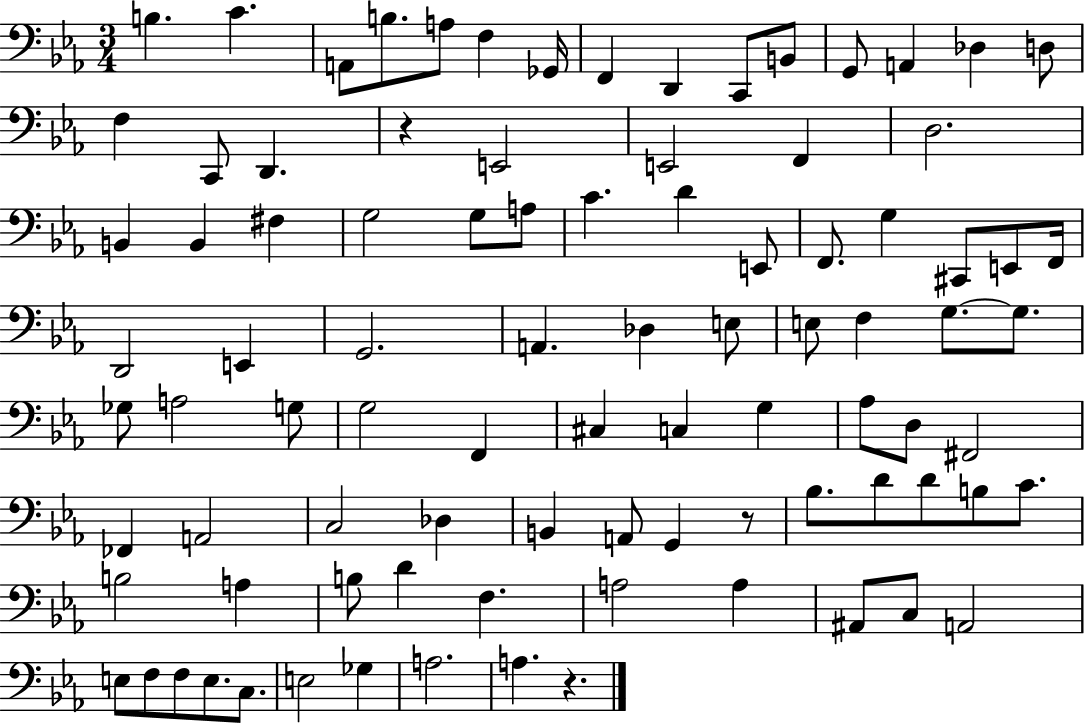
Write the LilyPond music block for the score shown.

{
  \clef bass
  \numericTimeSignature
  \time 3/4
  \key ees \major
  b4. c'4. | a,8 b8. a8 f4 ges,16 | f,4 d,4 c,8 b,8 | g,8 a,4 des4 d8 | \break f4 c,8 d,4. | r4 e,2 | e,2 f,4 | d2. | \break b,4 b,4 fis4 | g2 g8 a8 | c'4. d'4 e,8 | f,8. g4 cis,8 e,8 f,16 | \break d,2 e,4 | g,2. | a,4. des4 e8 | e8 f4 g8.~ g8. | \break ges8 a2 g8 | g2 f,4 | cis4 c4 g4 | aes8 d8 fis,2 | \break fes,4 a,2 | c2 des4 | b,4 a,8 g,4 r8 | bes8. d'8 d'8 b8 c'8. | \break b2 a4 | b8 d'4 f4. | a2 a4 | ais,8 c8 a,2 | \break e8 f8 f8 e8. c8. | e2 ges4 | a2. | a4. r4. | \break \bar "|."
}